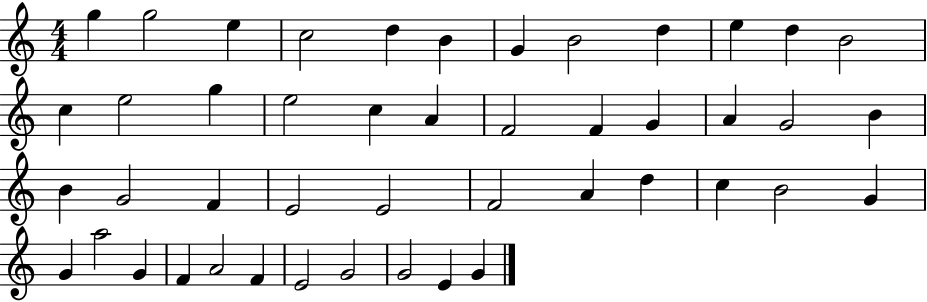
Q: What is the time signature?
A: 4/4